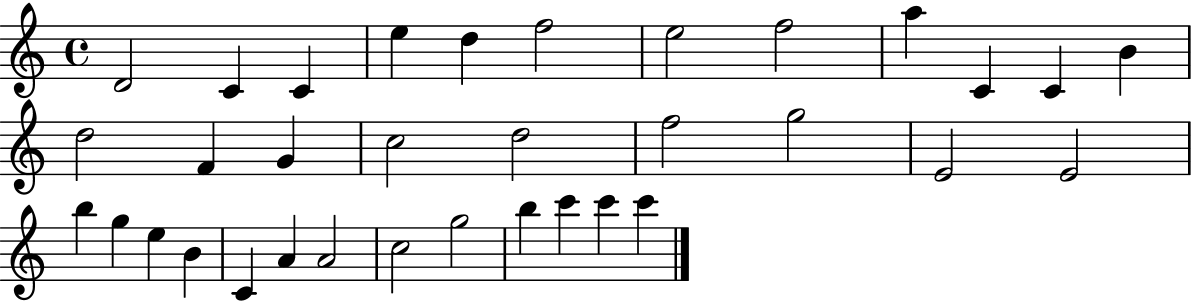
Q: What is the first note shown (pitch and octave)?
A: D4